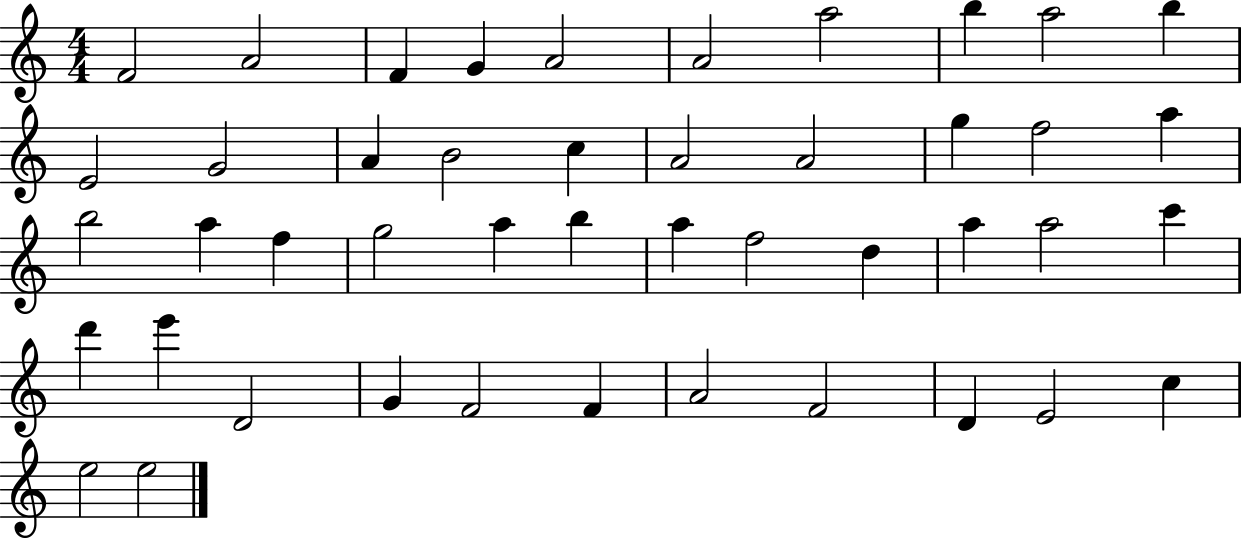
F4/h A4/h F4/q G4/q A4/h A4/h A5/h B5/q A5/h B5/q E4/h G4/h A4/q B4/h C5/q A4/h A4/h G5/q F5/h A5/q B5/h A5/q F5/q G5/h A5/q B5/q A5/q F5/h D5/q A5/q A5/h C6/q D6/q E6/q D4/h G4/q F4/h F4/q A4/h F4/h D4/q E4/h C5/q E5/h E5/h